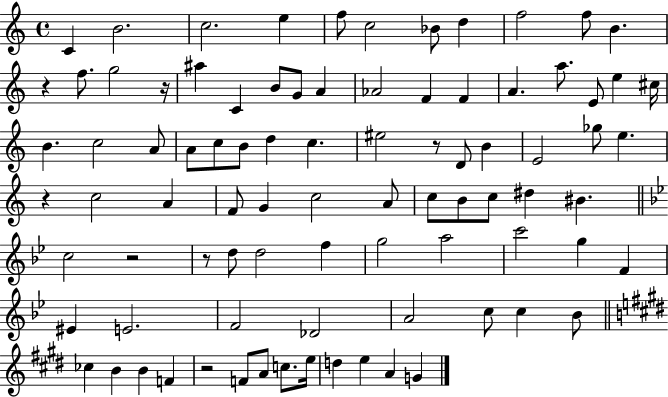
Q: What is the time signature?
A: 4/4